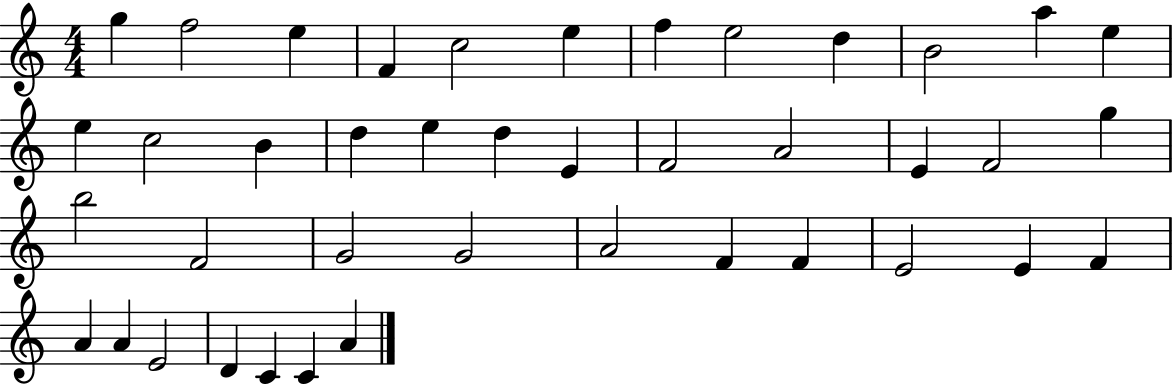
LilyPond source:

{
  \clef treble
  \numericTimeSignature
  \time 4/4
  \key c \major
  g''4 f''2 e''4 | f'4 c''2 e''4 | f''4 e''2 d''4 | b'2 a''4 e''4 | \break e''4 c''2 b'4 | d''4 e''4 d''4 e'4 | f'2 a'2 | e'4 f'2 g''4 | \break b''2 f'2 | g'2 g'2 | a'2 f'4 f'4 | e'2 e'4 f'4 | \break a'4 a'4 e'2 | d'4 c'4 c'4 a'4 | \bar "|."
}